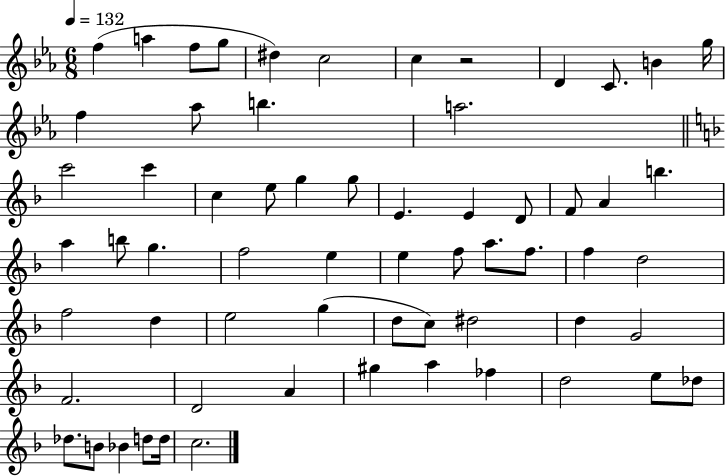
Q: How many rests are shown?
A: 1